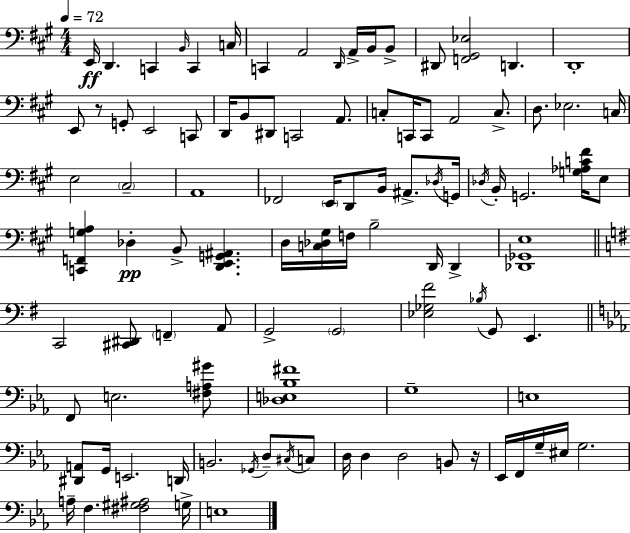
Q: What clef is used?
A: bass